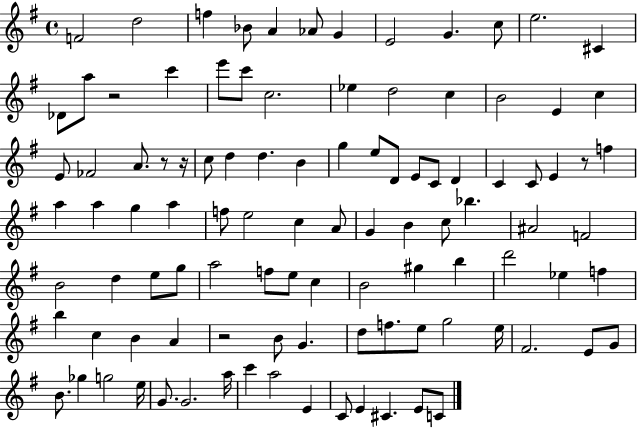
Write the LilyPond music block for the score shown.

{
  \clef treble
  \time 4/4
  \defaultTimeSignature
  \key g \major
  f'2 d''2 | f''4 bes'8 a'4 aes'8 g'4 | e'2 g'4. c''8 | e''2. cis'4 | \break des'8 a''8 r2 c'''4 | e'''8 c'''8 c''2. | ees''4 d''2 c''4 | b'2 e'4 c''4 | \break e'8 fes'2 a'8. r8 r16 | c''8 d''4 d''4. b'4 | g''4 e''8 d'8 e'8 c'8 d'4 | c'4 c'8 e'4 r8 f''4 | \break a''4 a''4 g''4 a''4 | f''8 e''2 c''4 a'8 | g'4 b'4 c''8 bes''4. | ais'2 f'2 | \break b'2 d''4 e''8 g''8 | a''2 f''8 e''8 c''4 | b'2 gis''4 b''4 | d'''2 ees''4 f''4 | \break b''4 c''4 b'4 a'4 | r2 b'8 g'4. | d''8 f''8. e''8 g''2 e''16 | fis'2. e'8 g'8 | \break b'8. ges''4 g''2 e''16 | g'8. g'2. a''16 | c'''4 a''2 e'4 | c'8 e'4 cis'4. e'8 c'8 | \break \bar "|."
}